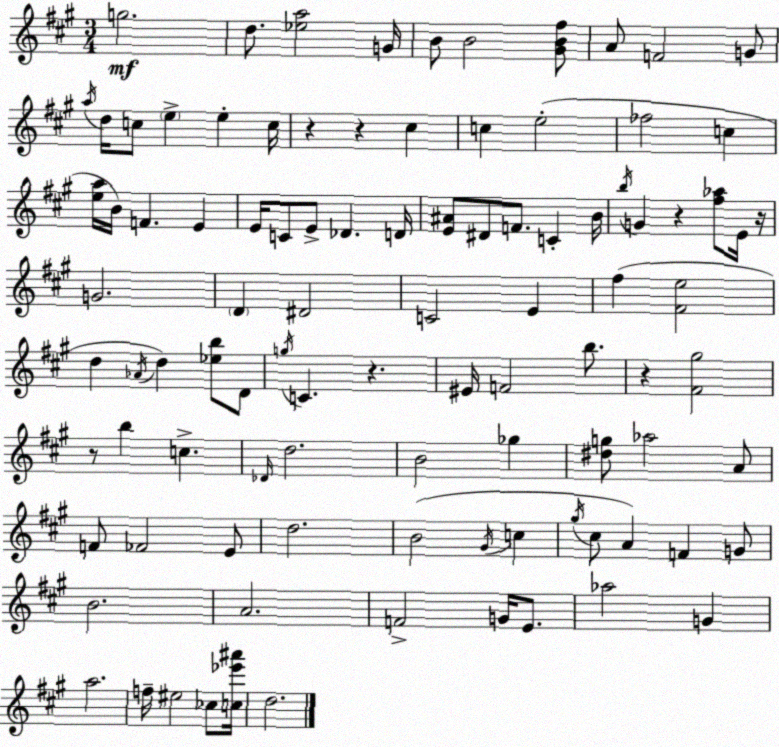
X:1
T:
M:3/4
L:1/8
K:A
!mf!=g6 | d3/2 [_ea]4 =G/2 | B B4 [GBf] | A =F4 =G |
{/a/2} d/2 =c !accent!e2 .e2 =c/2 | z2 z2 c2 | =c2 (.e4 | _f4 =c2 |
[ea]/2 B/2) =F3 E2 | E/2 =C !accent!E _D3 =D/2 | [E^A] ^D =F3/2 .=C2 B/2 | {/b/2} =G2 z2 [f_a] E/2 z/2 |
=G6 | D2 ^D4 | =C4 E2 | (f2 [Fe]4 |
d2 {/_A/2} d2) [_eb] D | {/=g/2} =C3 z3 | ^E/2 =F4 b3/2 | z2 [Fg]4 |
z b2 !accent!=c3 | {_D/2} =d6 | B4 _g2 | [^d=g] _a4 =A |
=F _F4 E | d6 | (B4 {/G/2} =c2 | {/g/2} c A2) =F2 =G |
B6 | A6 | !accent!=F4 =G/2 E3/2 | _a4 =G2 |
a6 | !tenuto!=f/2 ^e4 _c [=c_e'^a']/2 | d6 |]